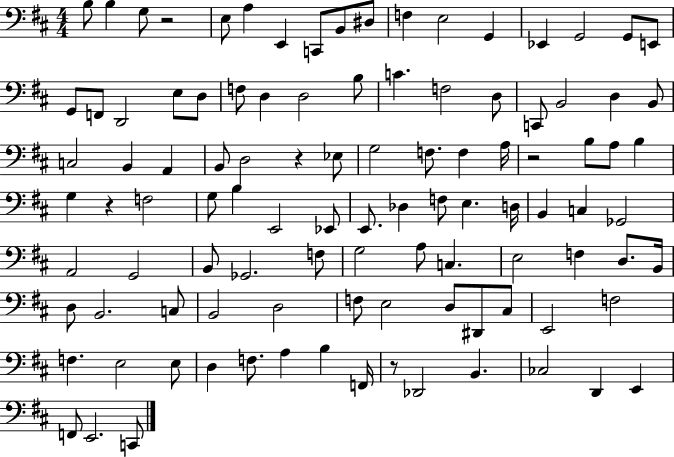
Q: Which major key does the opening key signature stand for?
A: D major